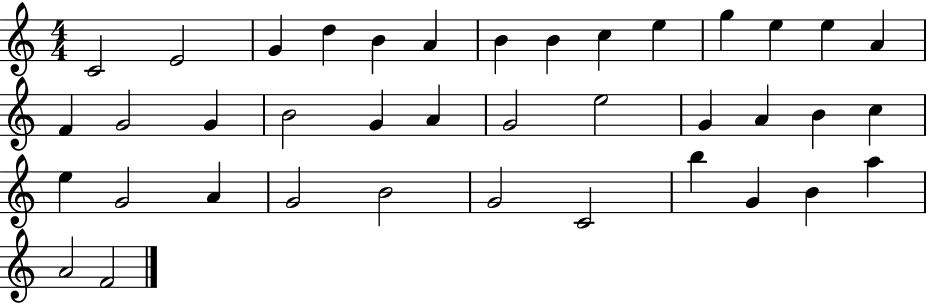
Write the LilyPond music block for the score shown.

{
  \clef treble
  \numericTimeSignature
  \time 4/4
  \key c \major
  c'2 e'2 | g'4 d''4 b'4 a'4 | b'4 b'4 c''4 e''4 | g''4 e''4 e''4 a'4 | \break f'4 g'2 g'4 | b'2 g'4 a'4 | g'2 e''2 | g'4 a'4 b'4 c''4 | \break e''4 g'2 a'4 | g'2 b'2 | g'2 c'2 | b''4 g'4 b'4 a''4 | \break a'2 f'2 | \bar "|."
}